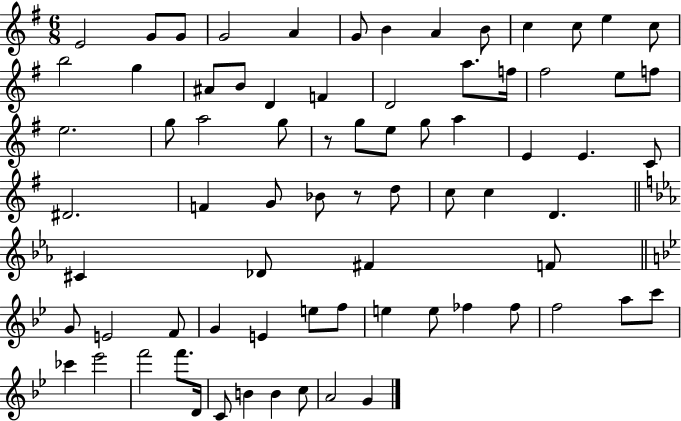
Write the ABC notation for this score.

X:1
T:
M:6/8
L:1/8
K:G
E4 G G | G4 A2 | G B2 A2 B | c2 c e2 c |
b4 g2 | ^A B D2 =F2 | D4 a3/2 =f/2 | f4 e =f |
e6 | g a4 g | z g e g a2 | E2 E3 C |
^D6 | =F2 G _B z d | c c2 D3 ||
K:Eb
^C2 _D ^F2 =F ||
K:Gm
G =E4 F | G2 =E2 =e f | =e2 =e _f2 _f | f4 a c' |
_c'2 e'4 | f'4 f'3/2 D/2 | C =B2 =B2 c | A4 G2 |]